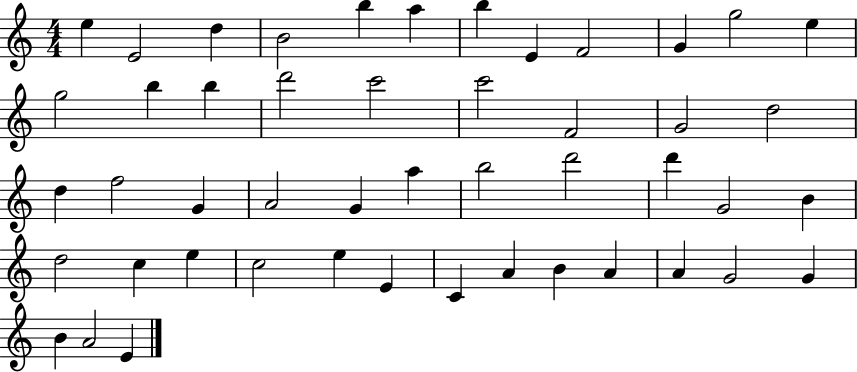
X:1
T:
M:4/4
L:1/8
K:C
e2 E4 d2 | B4 b2 a2 | b2 E2 F4 | G2 g4 e2 |
g4 b2 b2 | d'4 c'4 | c'4 F4 | G4 d4 |
d2 f4 G2 | A4 G2 a2 | b4 d'4 | d'2 G4 B2 |
d4 c2 e2 | c4 e2 E2 | C2 A2 B2 A2 | A2 G4 G2 |
B2 A4 E2 |]